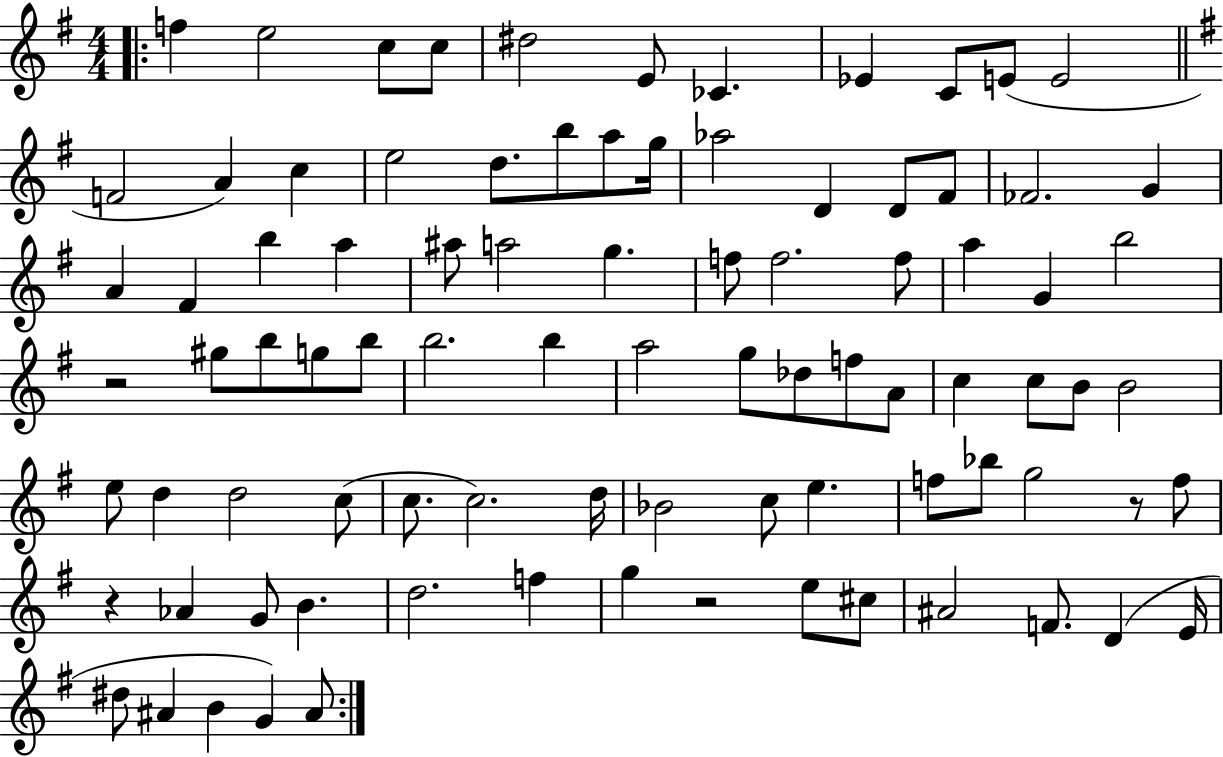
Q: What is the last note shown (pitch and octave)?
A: A#4